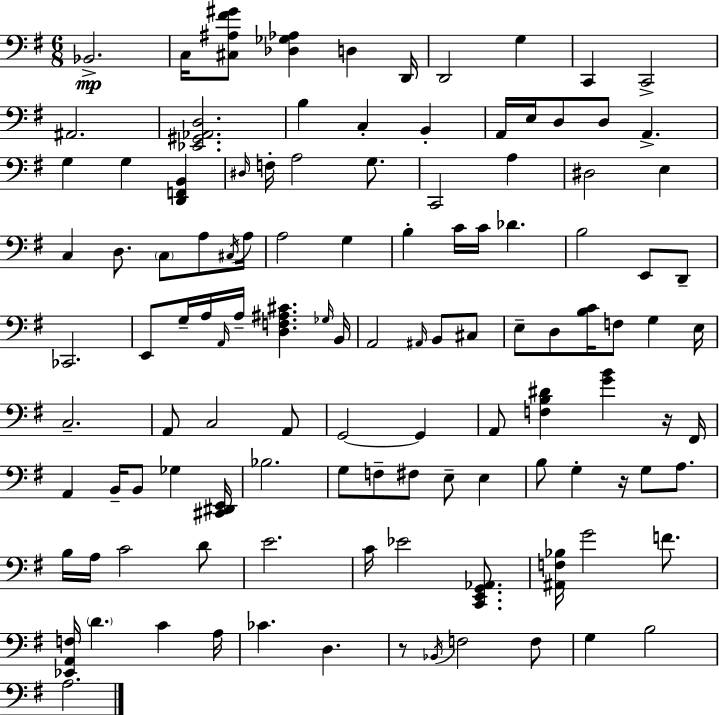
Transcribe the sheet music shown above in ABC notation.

X:1
T:
M:6/8
L:1/8
K:Em clef=bass
!mp!!accent!_B,,6 | C,/2 [^C,^A,F^G] [_D,_G,_A,]2 =D,2 =D,,/2 | D,,4 G,2 | C,,2 !accent!C,,4 |
^A,,6 | [_E,,^G,,_A,,D,]6 | B,2 .C,2 .B,,2 | A,,/2 E,/2 D, D, !accent!A,,3 |
G,2 G,2 [D,,=F,,B,,]2 | {^D,/2} .=F,/2 A,4 G,3/2 | C,,4 A,2 | ^D,4 E,2 |
C,2 D,3/2 C, A, {/^C,/2} A,/2 | A,4 G,2 | .B,2 C/2 C/2 _D3 | B,4 E,, !tenuto!D,, |
_C,,6 | E,, !tenuto!G,/2 A,/2 {A,,/2} !tenuto!A,/2 [D,=F,^A,^C]3 {_G,/2} B,,/2 | A,,4 {^A,,/2} B,, ^C, | !tenuto!E, D, [B,C]/2 =F, G,2 E,/2 |
!tenuto!C,6 | A,, C,4 A,, | G,,4- G,,2 | A,, [=F,B,^D]2 [GB]2 z/2 ^F,,/2 |
A,,2 !tenuto!B,,/2 B,, _G,2 [^C,,^D,,E,,]/2 | _B,6 | G, !tenuto!=F, ^F, !tenuto!E, E,2 | B, .G,2 z/2 G, A,3/2 |
B,/2 A,/2 C4 D | E6 | C/2 _E4 [C,,=E,,G,,_A,,]3/2 | [^A,,=F,_B,]/2 G4 =F3/2 |
[_E,,A,,=F,]/2 D3 C2 A,/2 | _C3 D,3 | z {/_B,,/2} =F,4 =F, | G,2 B,4 |
A,6 |]